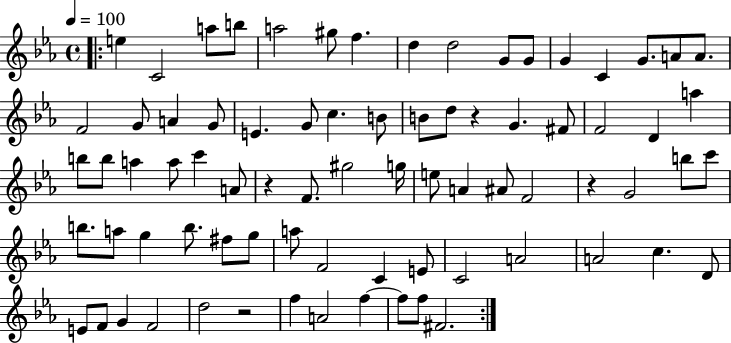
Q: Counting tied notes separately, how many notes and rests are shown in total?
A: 77